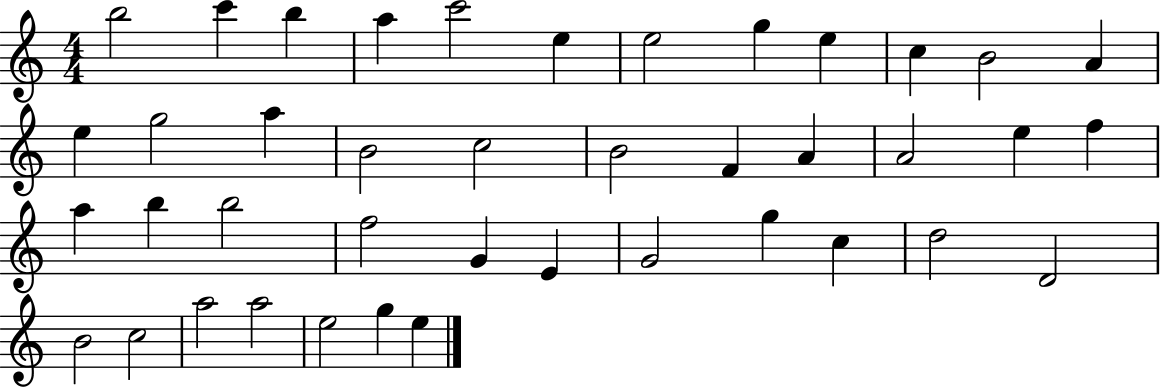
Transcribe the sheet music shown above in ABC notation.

X:1
T:
M:4/4
L:1/8
K:C
b4 c'2 b2 | a2 c'4 e2 | e4 g2 e2 | c2 B4 A2 |
e2 g4 a2 | B4 c4 | B4 F2 A2 | A4 e2 f2 |
a2 b2 b4 | f4 G2 E2 | G4 g2 c2 | d4 D4 |
B4 c4 | a4 a4 | e4 g2 e2 |]